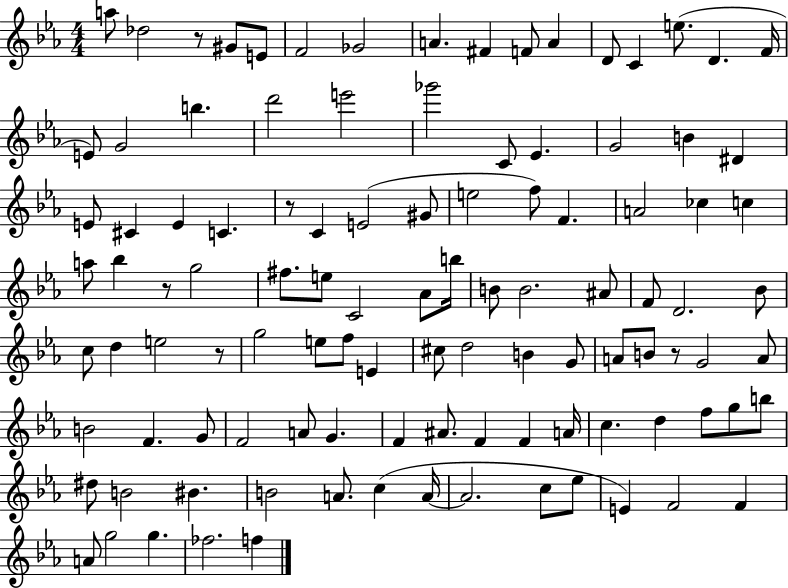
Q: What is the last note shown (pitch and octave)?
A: F5